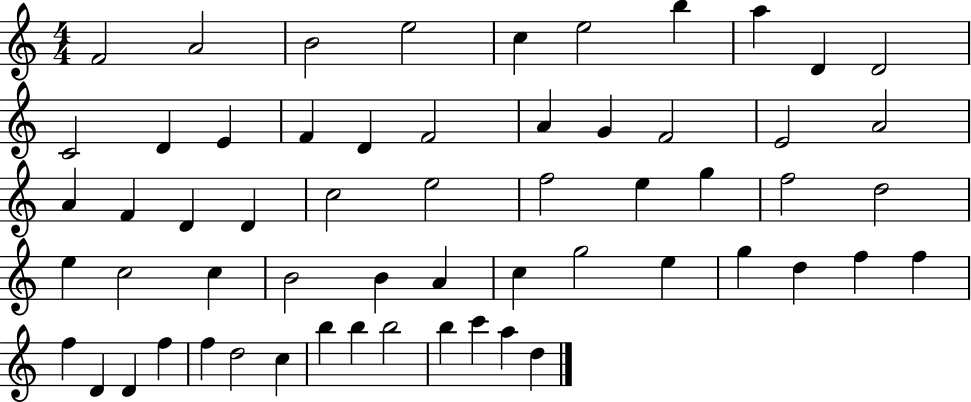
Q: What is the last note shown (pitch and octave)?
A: D5